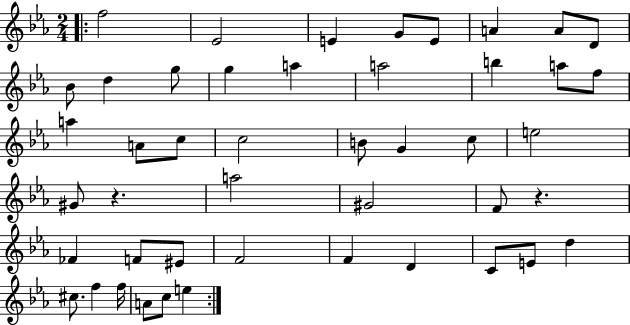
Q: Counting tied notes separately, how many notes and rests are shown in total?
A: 46